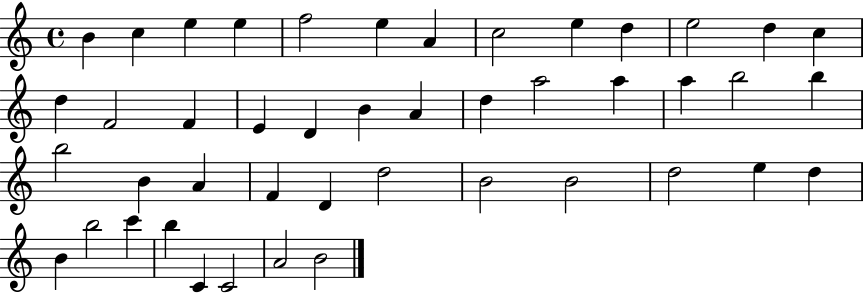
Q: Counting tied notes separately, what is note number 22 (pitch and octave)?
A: A5